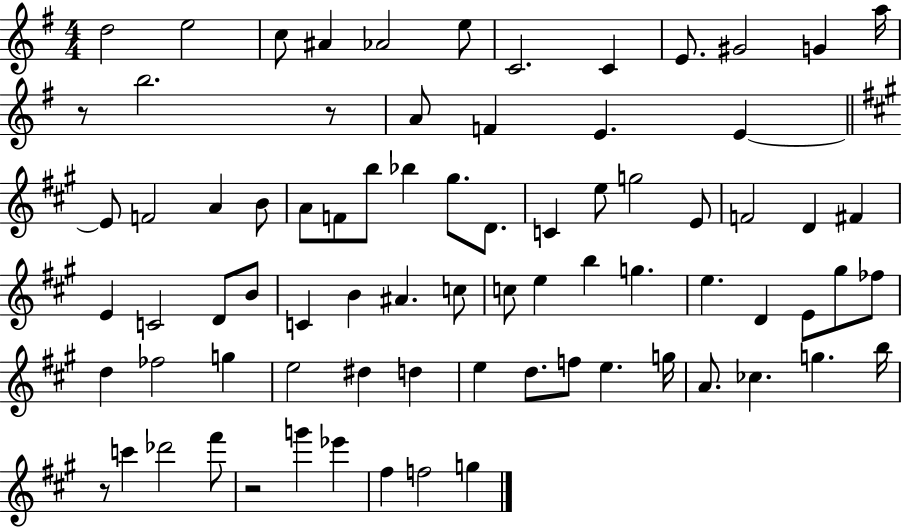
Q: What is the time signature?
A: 4/4